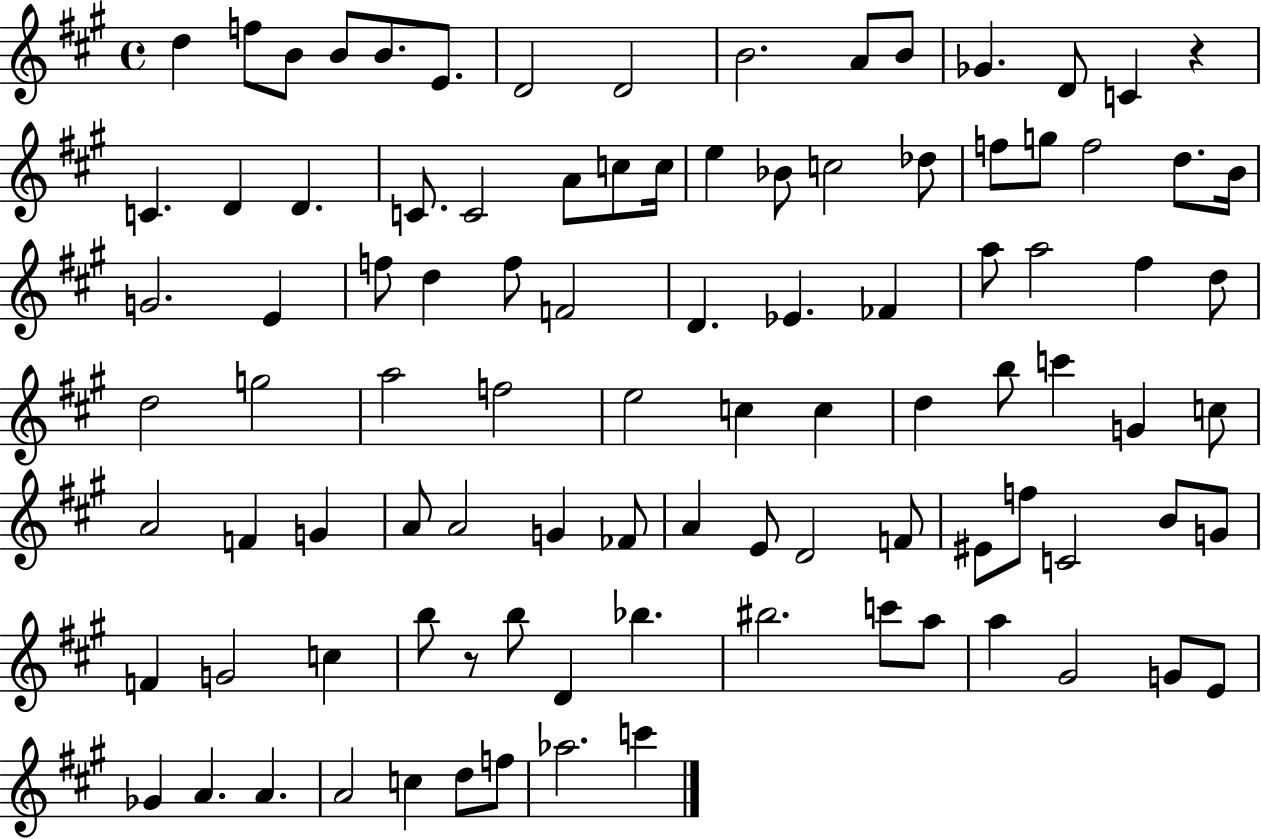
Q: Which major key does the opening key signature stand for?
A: A major